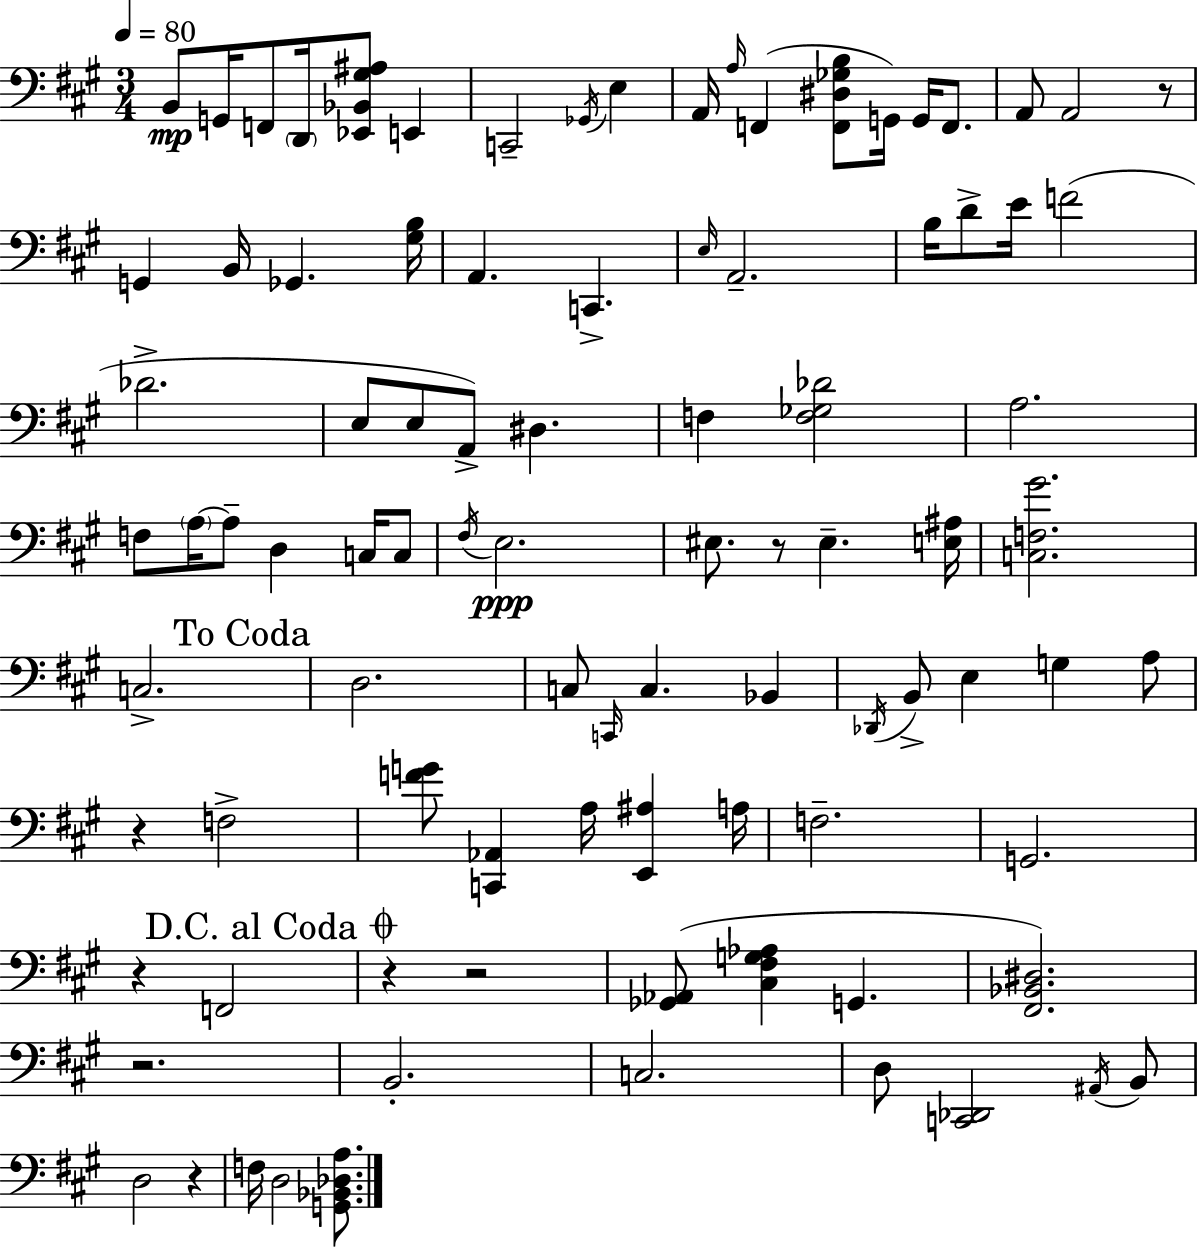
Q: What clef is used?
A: bass